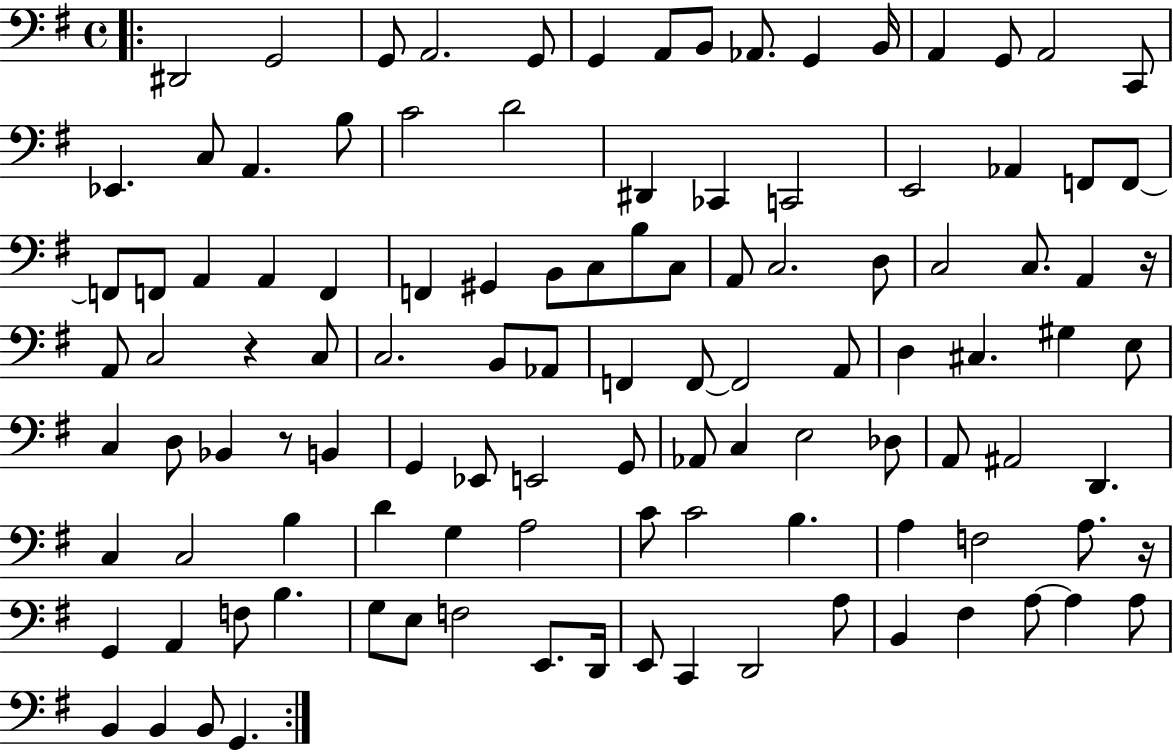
X:1
T:
M:C
L:1/8
K:G clef=bass
|: ^D,,4 G,,4 | G,, A,,6 G,, | G,,2 A,, B,, _A,,3/2 G,,2 B,,/2 | A,,2 G,, A,,4 C,, |
_E,,3 C, A,,3 B, | C4 D4 | ^D,,2 _C,,2 =C,,4 | E,,4 _A,,2 =F,, =F,,- |
=F,, =F,, A,,2 A,,2 =F,,2 | =F,,2 ^G,,2 B,, C, B, C, | A,, C,6 D, | C,4 C,3/2 A,,2 z/2 |
A,, C,4 z2 C, | C,6 B,, _A,, | =F,,2 =F,,- =F,,4 A,, | D,2 ^C,3 ^G,2 E, |
C,2 D, _B,,2 z =B,,2 | G,,2 _E,, =E,,4 G,, | _A,, C,2 E,4 _D, | A,, ^A,,4 D,,3 |
C,2 C,4 B,2 | D2 G,2 A,4 | C C4 B,3 | A,2 =F,4 A,3/2 z/2 |
G,,2 A,,2 =F, B,3 | G, E, =F,4 E,,3/2 D,,/2 | E,, C,,2 D,,4 A, | B,,2 F,2 A,- A,2 A, |
B,,2 B,,2 B,, G,,3 :|